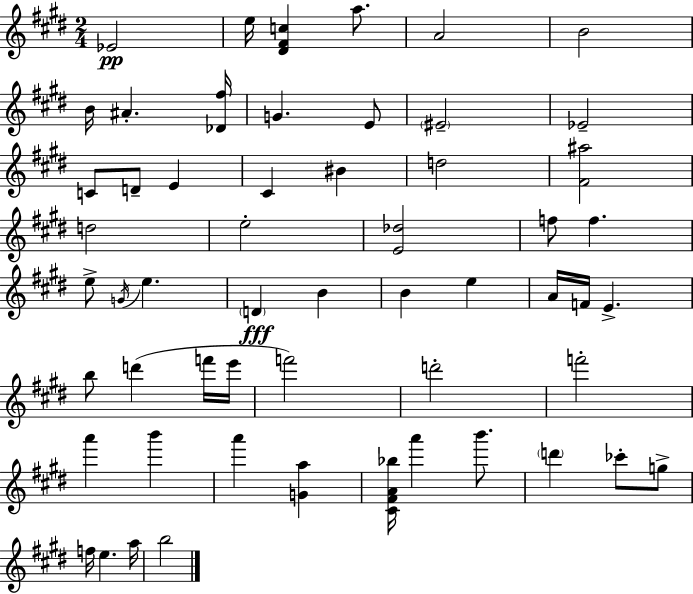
X:1
T:
M:2/4
L:1/8
K:E
!pp!_E4 | e/2 [DF=c]2 a3/2 | A4 | B4 |
B/2 .^A3 [_Df]/2 | =G3 E | !tenuto!^E4 | !tenuto!_E4 |
=C !tenuto!=D E2 | C2 ^B2 | =d4 | [F^a]4 |
=d4 | .e4 | [E_d]4 | =f =f3 |
!accent!e {/=G/2} e3 | !fff!=D2 B2 | B2 e2 | A/2 =F/2 !accent!E3 |
b (=d'2 =f'/2 e'/2 | =f'4) | .=d'4 | .=f'4 |
a'2 b'2 | a'2 [=Ga]2 | [CFA_b]/2 a'2 =b'3/2 | =d'2 ._c' !accent!=g |
=f/2 e3 a/2 | b4 |]